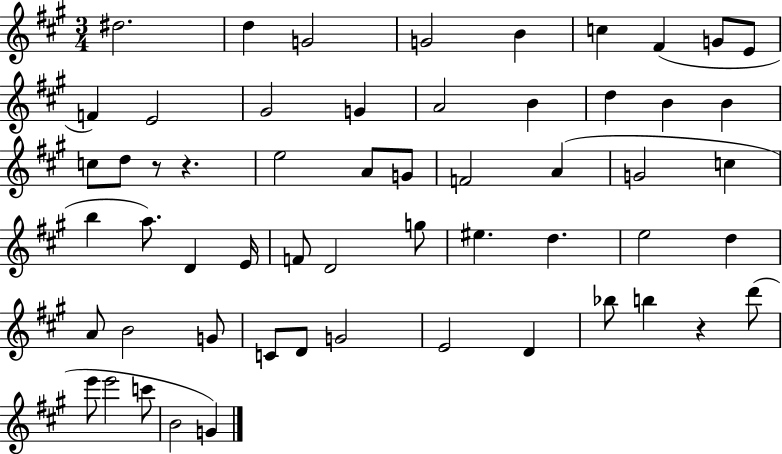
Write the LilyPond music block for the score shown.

{
  \clef treble
  \numericTimeSignature
  \time 3/4
  \key a \major
  dis''2. | d''4 g'2 | g'2 b'4 | c''4 fis'4( g'8 e'8 | \break f'4) e'2 | gis'2 g'4 | a'2 b'4 | d''4 b'4 b'4 | \break c''8 d''8 r8 r4. | e''2 a'8 g'8 | f'2 a'4( | g'2 c''4 | \break b''4 a''8.) d'4 e'16 | f'8 d'2 g''8 | eis''4. d''4. | e''2 d''4 | \break a'8 b'2 g'8 | c'8 d'8 g'2 | e'2 d'4 | bes''8 b''4 r4 d'''8( | \break e'''8 e'''2 c'''8 | b'2 g'4) | \bar "|."
}